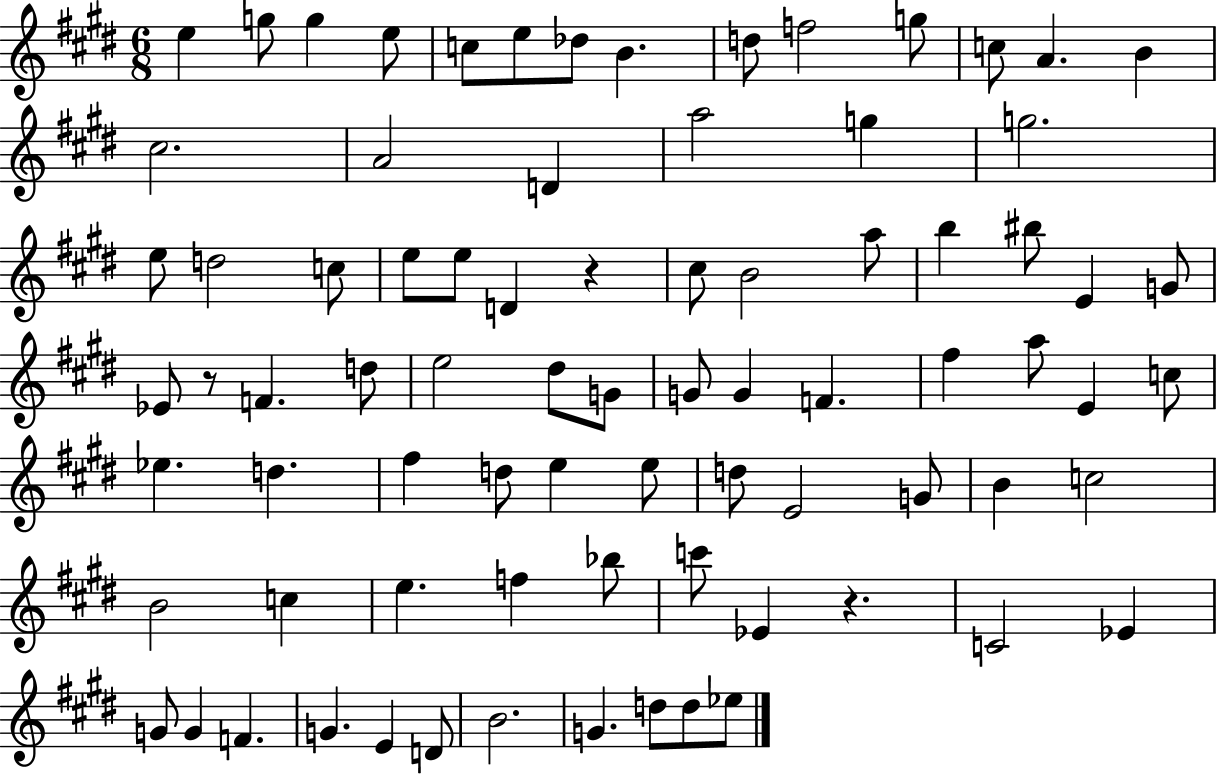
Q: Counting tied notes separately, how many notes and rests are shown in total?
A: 80